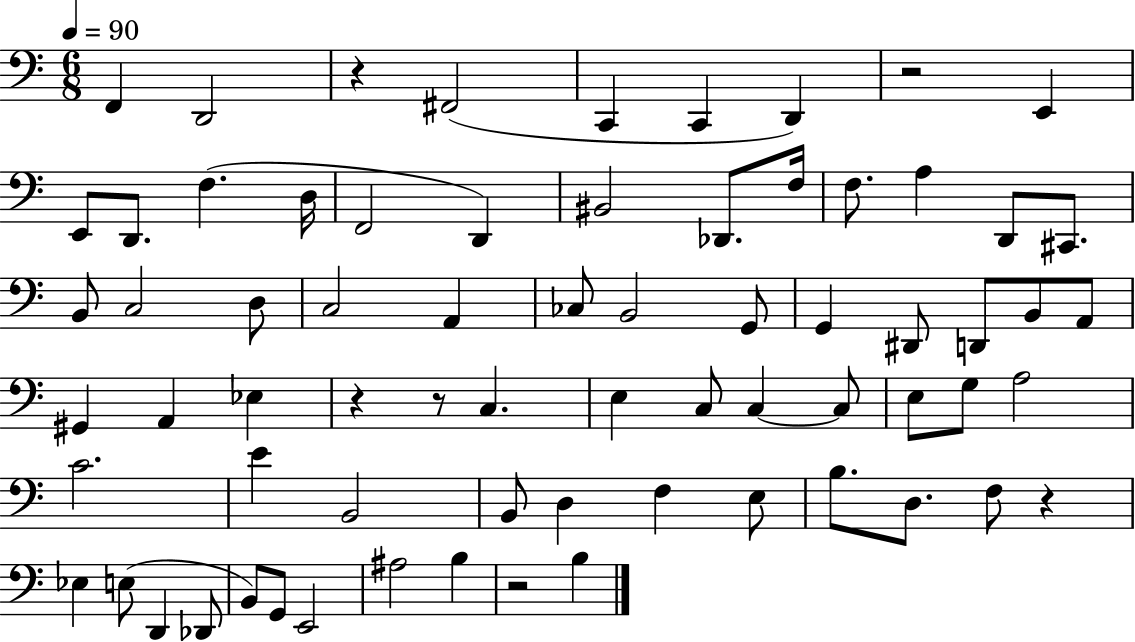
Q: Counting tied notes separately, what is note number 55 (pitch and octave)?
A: Eb3